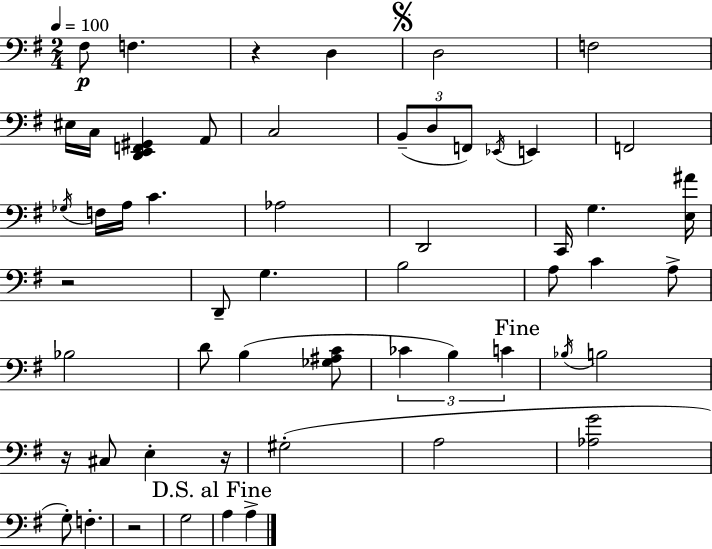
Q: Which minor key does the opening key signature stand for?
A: E minor